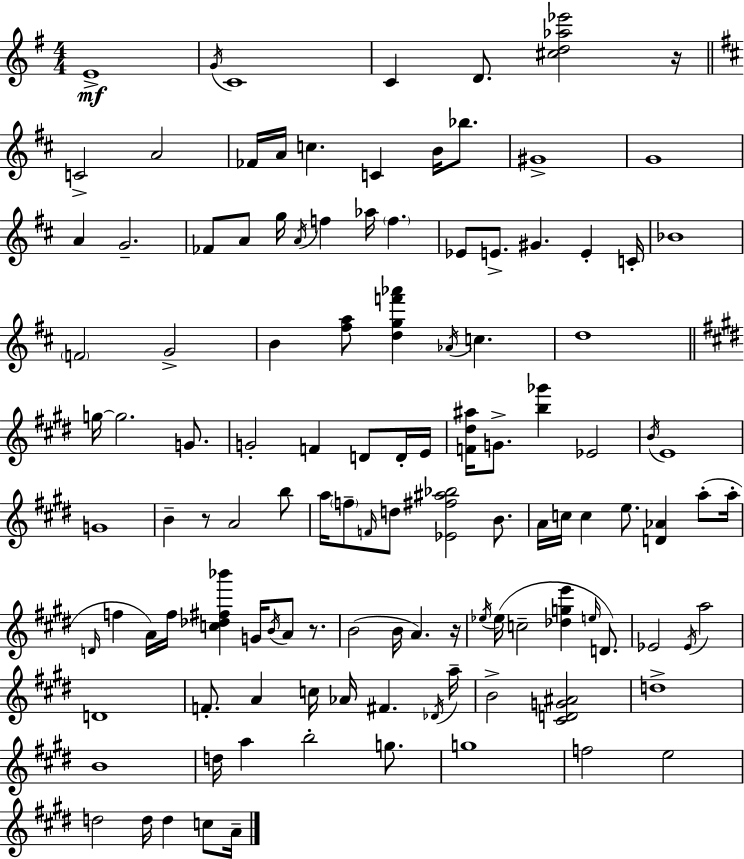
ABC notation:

X:1
T:
M:4/4
L:1/8
K:Em
!mf!!accent!E8 | {/G/2} C8 | C2 D3/2 [^cd_a_e']4 z/2 ||
K:Bm
!accent!=C4 A4 | _F/2 A/2 =c3 =C2 B/2 _b3/2 | !accent!^G8 | G8 |
A2 !tenuto!G6 | _F A g/2 {/A/2} =f2 _a/2 =f3 | _E !accent!=E3/2 ^G3 .=E2 .=C/2 | _B8 |
=F4 !accent!G4 | B2 [fa] [dg=f'_a']2 {/_A/2} =c3 | d8 ||
K:E
=g/2- =g6 =G3/2 | .=G4 =F2 =D .=D/2 E/2 | [=Fd^a]/2 !accent!=G3/2 [b_g']2 _E4 | {/B/2} E8 |
=G8 | !tenuto!B2 z A4 b | a/2 !tenuto!=f {=F/2} =d [_E^f^a_b]4 =B3/2 | A/2 =c/2 =c2 e3/2 [=D_A]2 (.=a .=a/2 |
{=D/2} =f2 A/2) =f/2 [=c_d^f_b']2 =G/2 {/=B/2} A z3/2 | (B4 B/2 A3) z/2 | {/_e/2} (_e/2 !tenuto!=c4 [_d=g=e']2 {=e/2} =D3/2) | _E4 {/_E/2} a4 |
=D8 | .=F3/2 A2 =c/2 _A/2 ^F3 {/_D/2} !tenuto!=a/2 | !accent!B4 [C=D=G^A]4 | !accent!=d8 |
B8 | =d/2 a2 .b4 =g3/2 | =g8 | =f4 e4 |
=d4 =d/2 =d2 =c !tenuto!A/2 |]